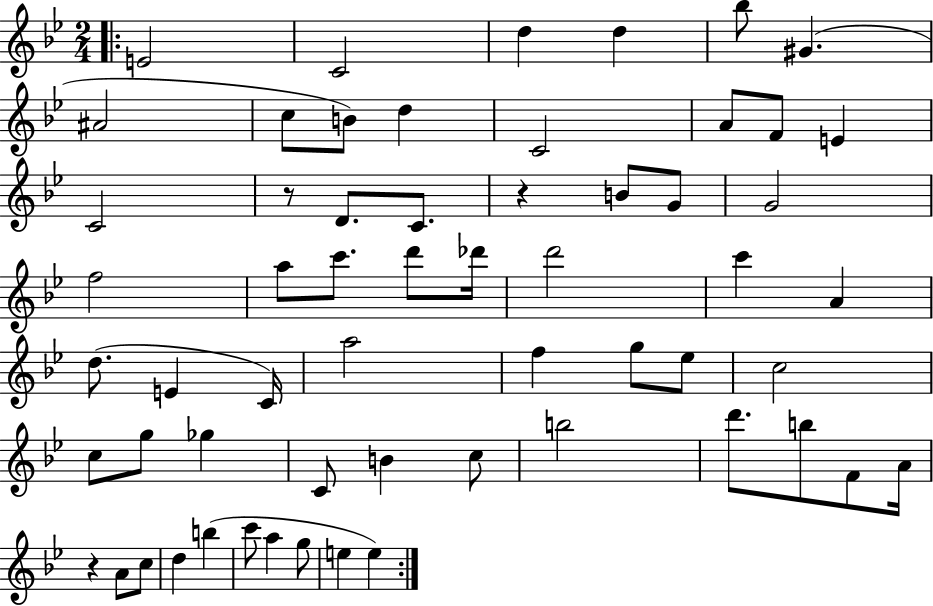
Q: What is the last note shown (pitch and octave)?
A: E5